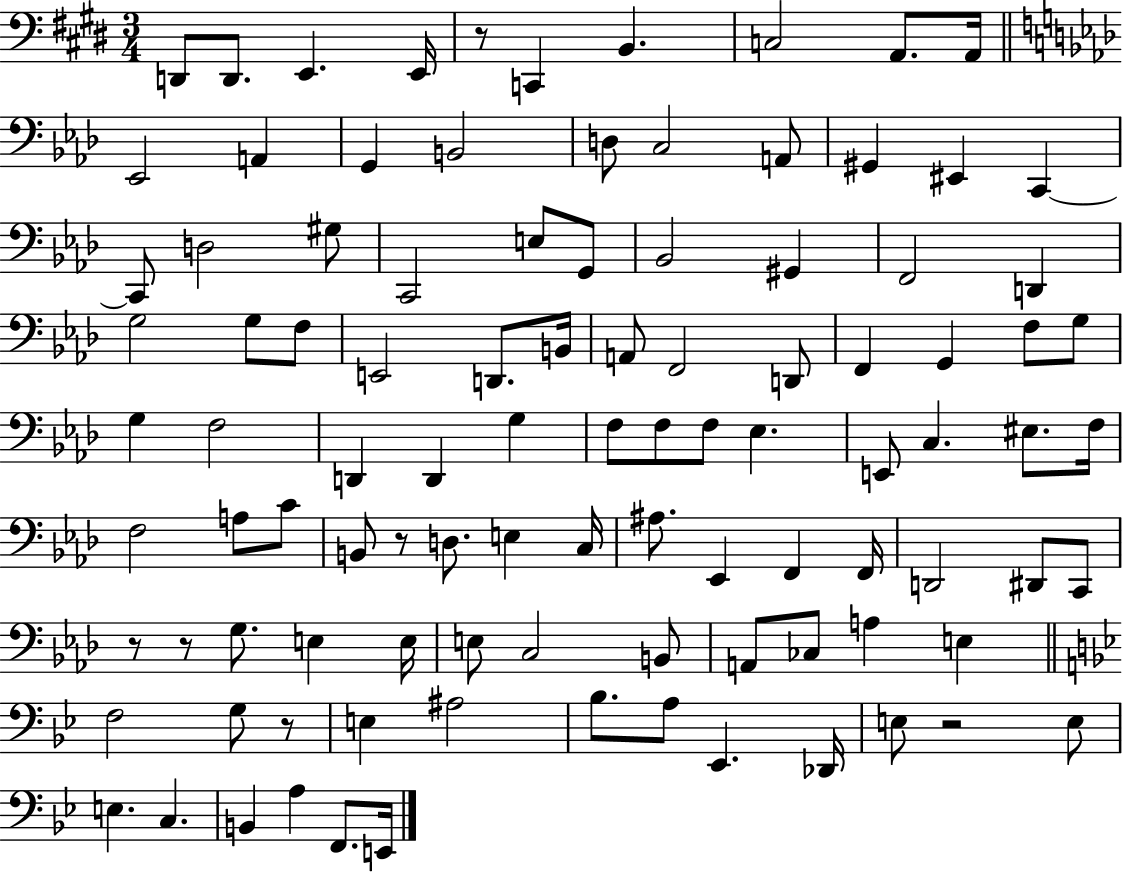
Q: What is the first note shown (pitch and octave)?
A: D2